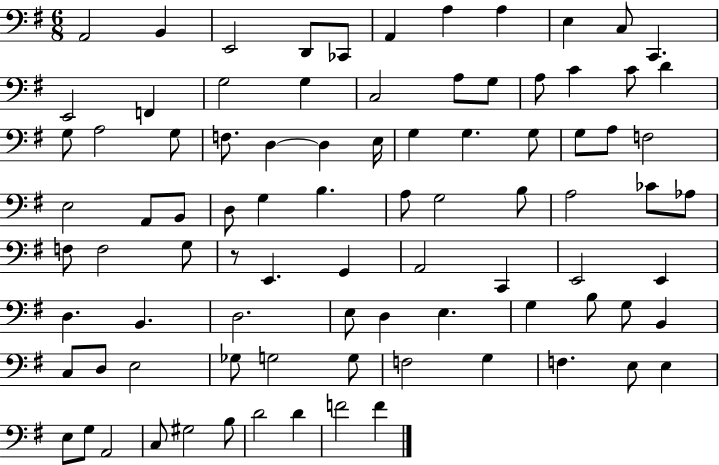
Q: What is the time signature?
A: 6/8